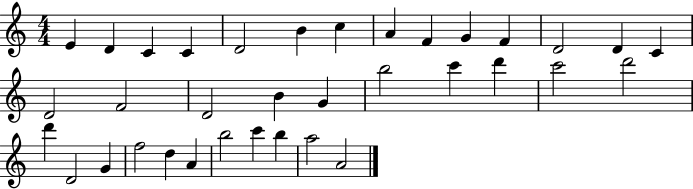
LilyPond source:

{
  \clef treble
  \numericTimeSignature
  \time 4/4
  \key c \major
  e'4 d'4 c'4 c'4 | d'2 b'4 c''4 | a'4 f'4 g'4 f'4 | d'2 d'4 c'4 | \break d'2 f'2 | d'2 b'4 g'4 | b''2 c'''4 d'''4 | c'''2 d'''2 | \break d'''4 d'2 g'4 | f''2 d''4 a'4 | b''2 c'''4 b''4 | a''2 a'2 | \break \bar "|."
}